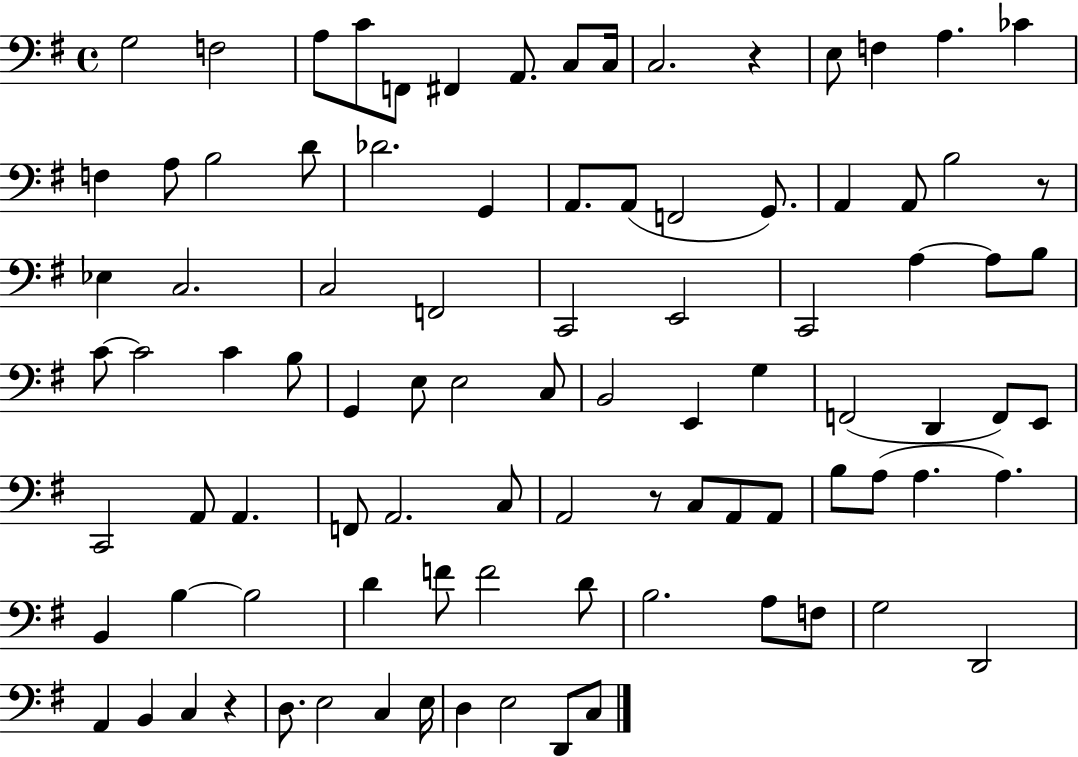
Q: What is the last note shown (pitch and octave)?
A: C3